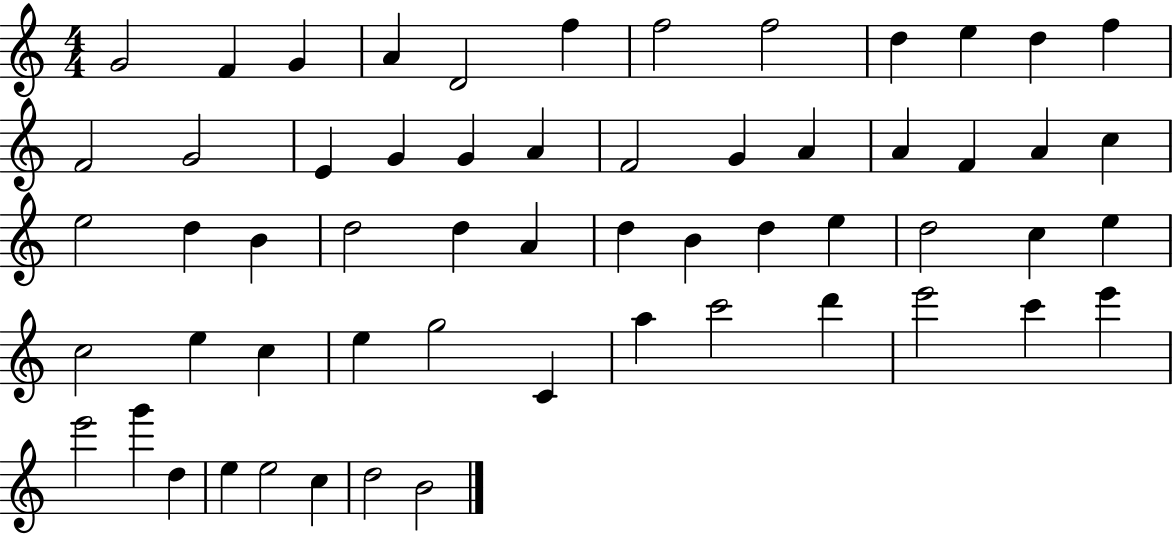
G4/h F4/q G4/q A4/q D4/h F5/q F5/h F5/h D5/q E5/q D5/q F5/q F4/h G4/h E4/q G4/q G4/q A4/q F4/h G4/q A4/q A4/q F4/q A4/q C5/q E5/h D5/q B4/q D5/h D5/q A4/q D5/q B4/q D5/q E5/q D5/h C5/q E5/q C5/h E5/q C5/q E5/q G5/h C4/q A5/q C6/h D6/q E6/h C6/q E6/q E6/h G6/q D5/q E5/q E5/h C5/q D5/h B4/h